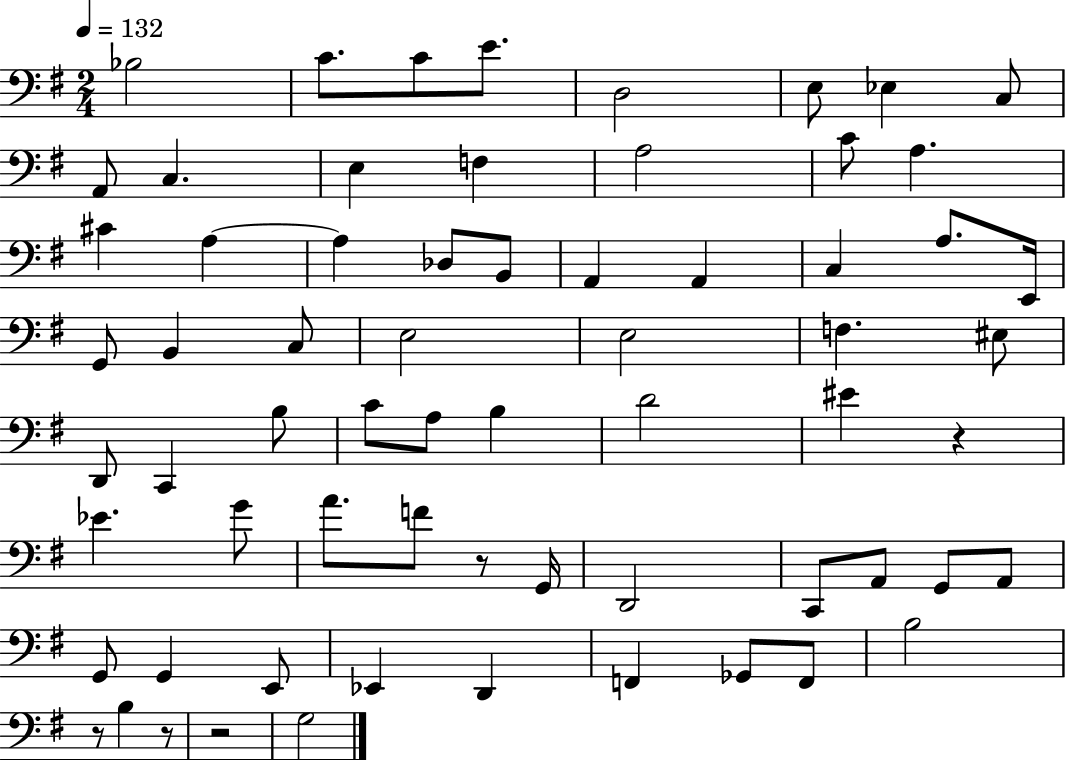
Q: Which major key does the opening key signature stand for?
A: G major